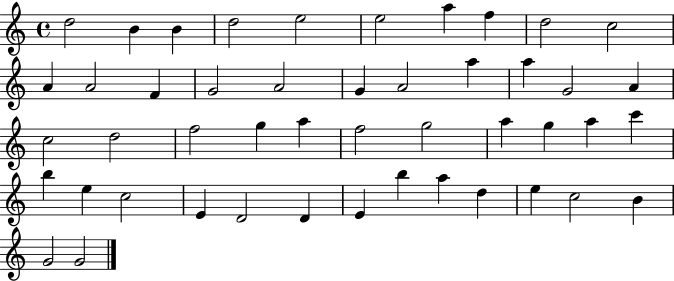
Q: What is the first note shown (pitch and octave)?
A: D5